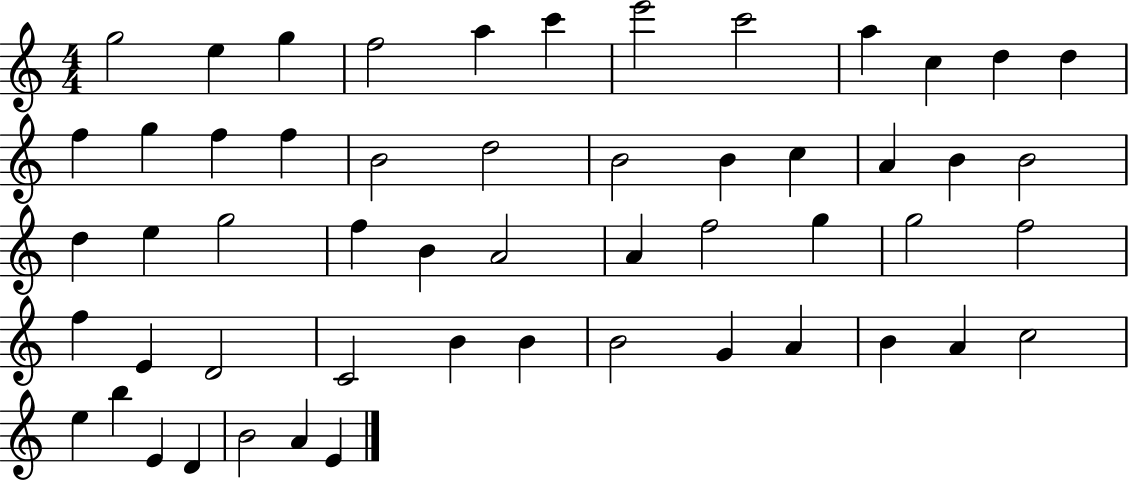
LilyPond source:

{
  \clef treble
  \numericTimeSignature
  \time 4/4
  \key c \major
  g''2 e''4 g''4 | f''2 a''4 c'''4 | e'''2 c'''2 | a''4 c''4 d''4 d''4 | \break f''4 g''4 f''4 f''4 | b'2 d''2 | b'2 b'4 c''4 | a'4 b'4 b'2 | \break d''4 e''4 g''2 | f''4 b'4 a'2 | a'4 f''2 g''4 | g''2 f''2 | \break f''4 e'4 d'2 | c'2 b'4 b'4 | b'2 g'4 a'4 | b'4 a'4 c''2 | \break e''4 b''4 e'4 d'4 | b'2 a'4 e'4 | \bar "|."
}